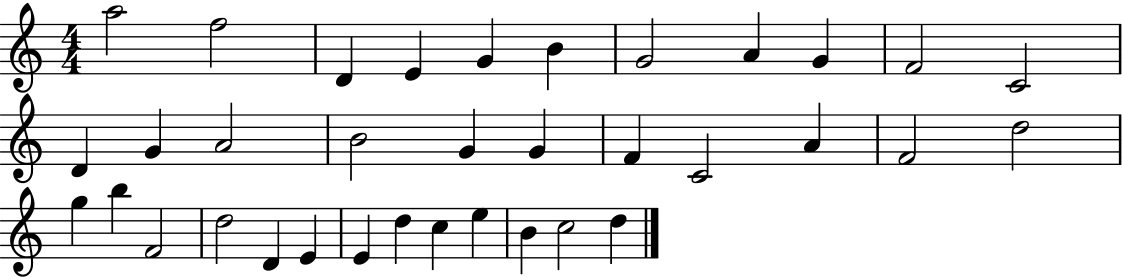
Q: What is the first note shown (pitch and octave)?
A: A5